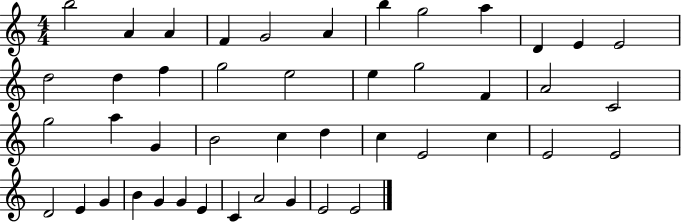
X:1
T:
M:4/4
L:1/8
K:C
b4 A2 A2 | F2 G4 A2 | b2 g4 a2 | D2 E2 E4 |
d4 d2 f2 | g4 e4 | e2 g4 F2 | A4 C4 |
g4 a2 G2 | B4 c2 d2 | c2 E4 c2 | E4 E4 |
D4 E2 G2 | B2 G2 G2 E2 | C2 A4 G2 | E4 E4 |]